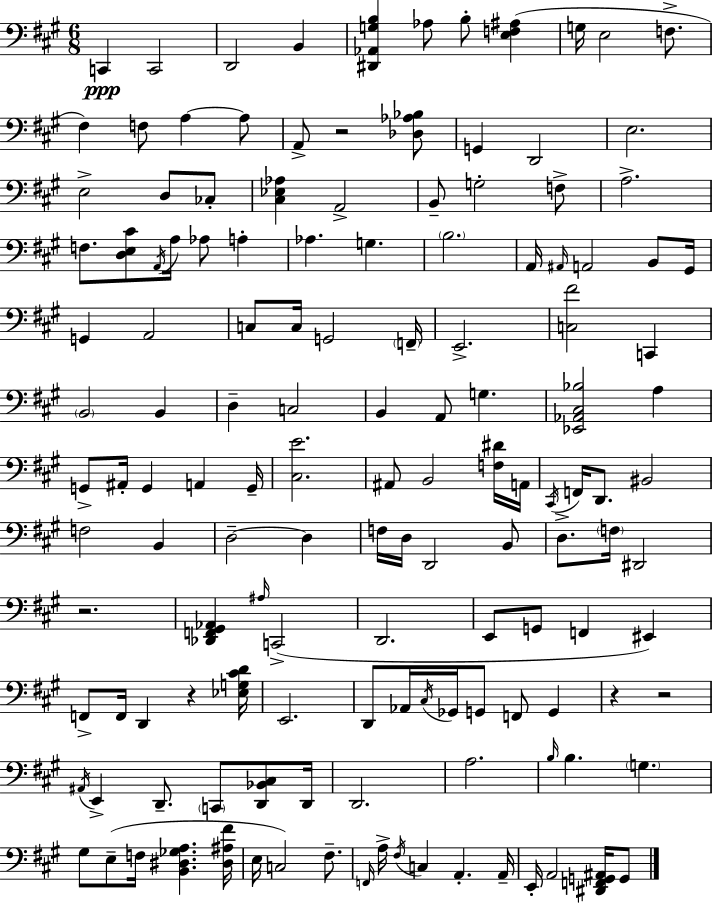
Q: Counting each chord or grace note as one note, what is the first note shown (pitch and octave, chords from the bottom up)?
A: C2